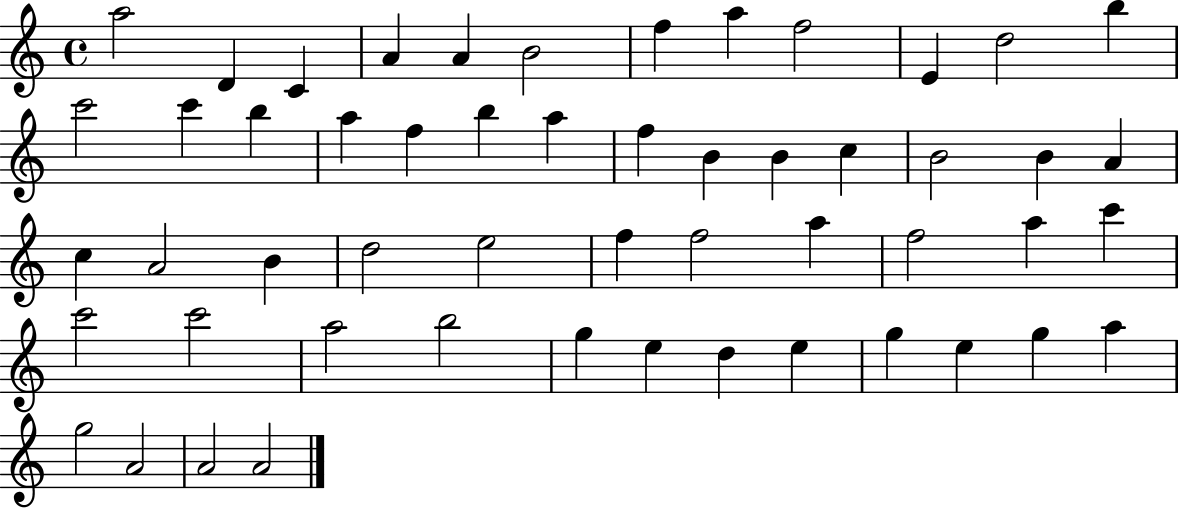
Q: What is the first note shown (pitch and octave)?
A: A5